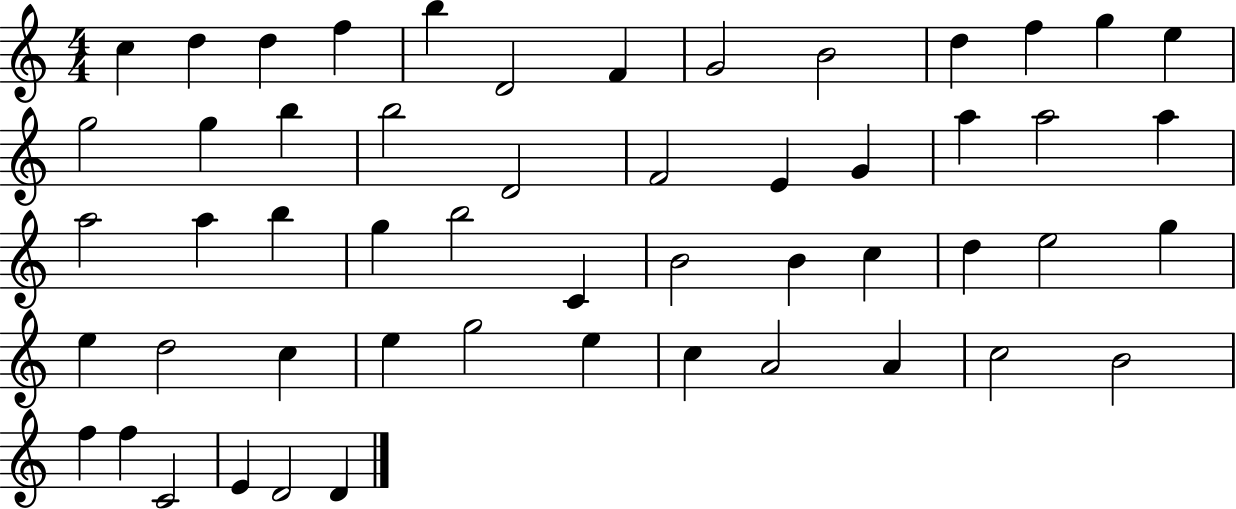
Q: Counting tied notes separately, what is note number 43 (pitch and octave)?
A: C5